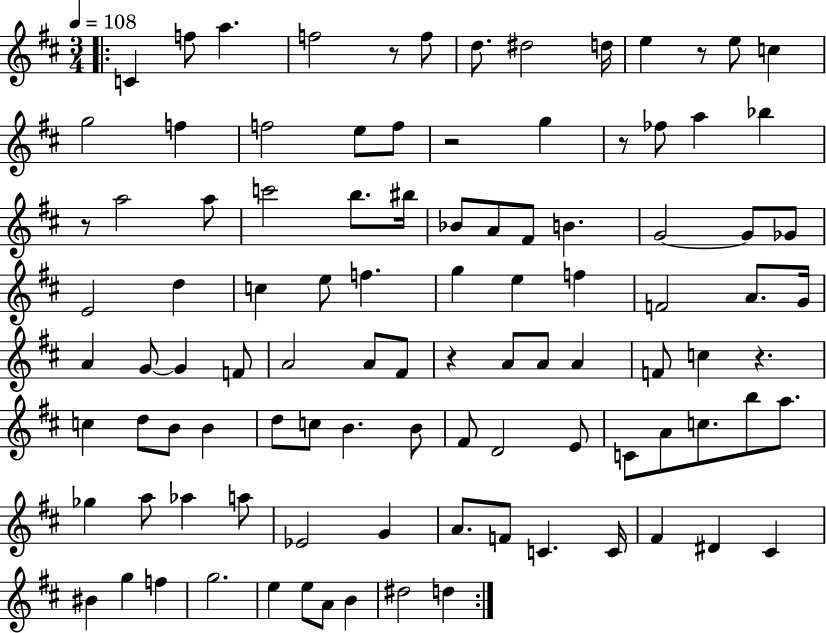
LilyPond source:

{
  \clef treble
  \numericTimeSignature
  \time 3/4
  \key d \major
  \tempo 4 = 108
  \repeat volta 2 { \bar ".|:" c'4 f''8 a''4. | f''2 r8 f''8 | d''8. dis''2 d''16 | e''4 r8 e''8 c''4 | \break g''2 f''4 | f''2 e''8 f''8 | r2 g''4 | r8 fes''8 a''4 bes''4 | \break r8 a''2 a''8 | c'''2 b''8. bis''16 | bes'8 a'8 fis'8 b'4. | g'2~ g'8 ges'8 | \break e'2 d''4 | c''4 e''8 f''4. | g''4 e''4 f''4 | f'2 a'8. g'16 | \break a'4 g'8~ g'4 f'8 | a'2 a'8 fis'8 | r4 a'8 a'8 a'4 | f'8 c''4 r4. | \break c''4 d''8 b'8 b'4 | d''8 c''8 b'4. b'8 | fis'8 d'2 e'8 | c'8 a'8 c''8. b''8 a''8. | \break ges''4 a''8 aes''4 a''8 | ees'2 g'4 | a'8. f'8 c'4. c'16 | fis'4 dis'4 cis'4 | \break bis'4 g''4 f''4 | g''2. | e''4 e''8 a'8 b'4 | dis''2 d''4 | \break }
}